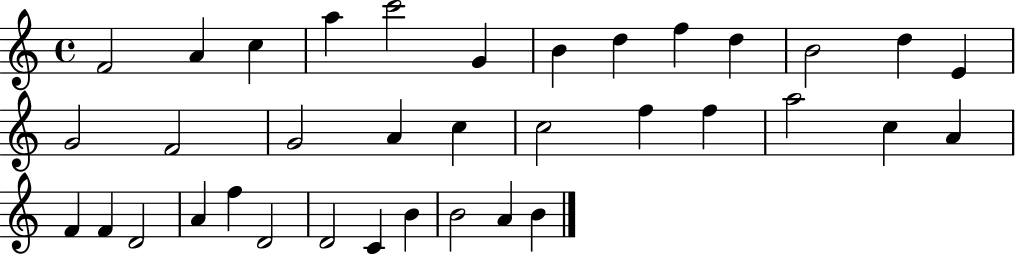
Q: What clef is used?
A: treble